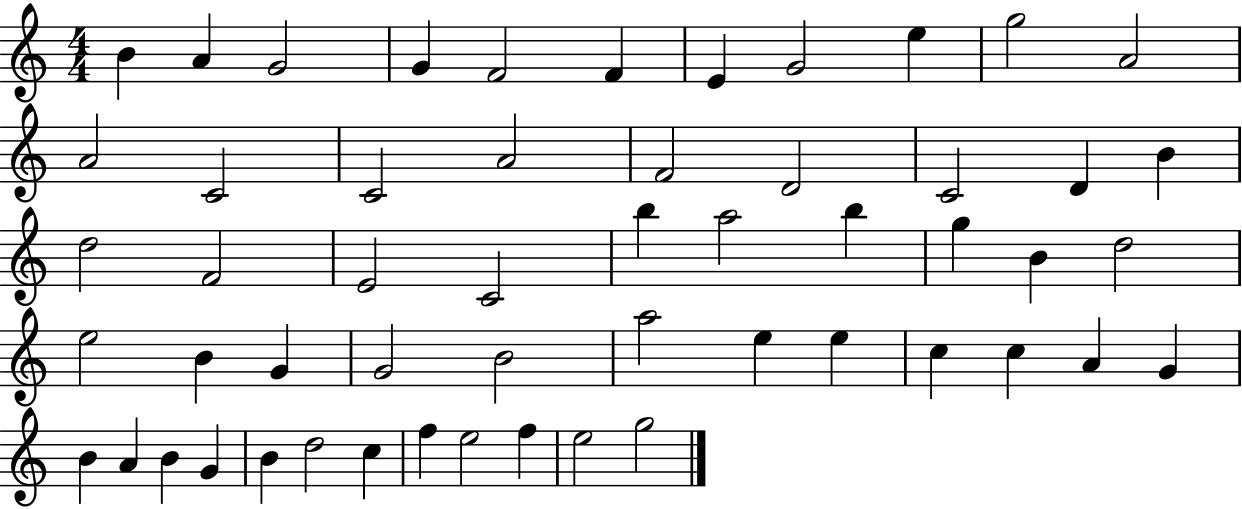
X:1
T:
M:4/4
L:1/8
K:C
B2 A2 G4 | G2 F4 F2 | E2 G4 e2 | g4 A4 |
A4 C4 | C4 A4 | F4 D4 | C4 D2 B2 |
d4 F4 | E4 C4 | b2 a4 b2 | g2 B2 d4 |
e4 B2 G2 | G4 B4 | a4 e2 e2 | c2 c2 A2 G2 |
B2 A2 B2 G2 | B2 d4 c2 | f2 e4 f2 | e4 g4 |]